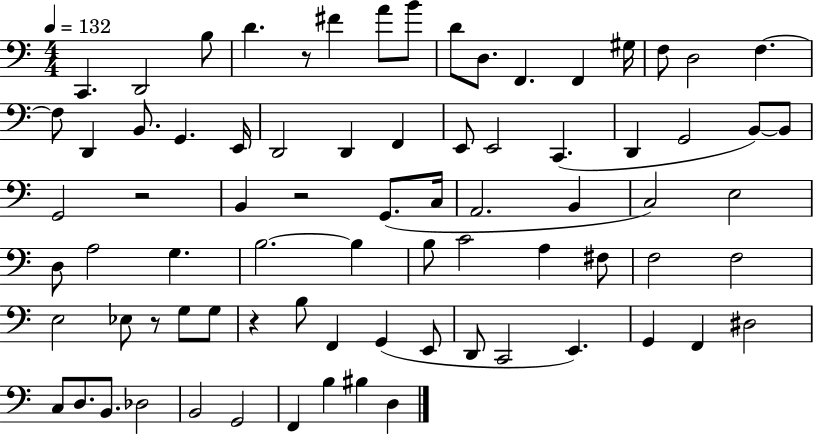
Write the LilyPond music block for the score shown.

{
  \clef bass
  \numericTimeSignature
  \time 4/4
  \key c \major
  \tempo 4 = 132
  c,4. d,2 b8 | d'4. r8 fis'4 a'8 b'8 | d'8 d8. f,4. f,4 gis16 | f8 d2 f4.~ | \break f8 d,4 b,8. g,4. e,16 | d,2 d,4 f,4 | e,8 e,2 c,4.( | d,4 g,2 b,8~) b,8 | \break g,2 r2 | b,4 r2 g,8.( c16 | a,2. b,4 | c2) e2 | \break d8 a2 g4. | b2.~ b4 | b8 c'2 a4 fis8 | f2 f2 | \break e2 ees8 r8 g8 g8 | r4 b8 f,4 g,4( e,8 | d,8 c,2 e,4.) | g,4 f,4 dis2 | \break c8 d8. b,8. des2 | b,2 g,2 | f,4 b4 bis4 d4 | \bar "|."
}